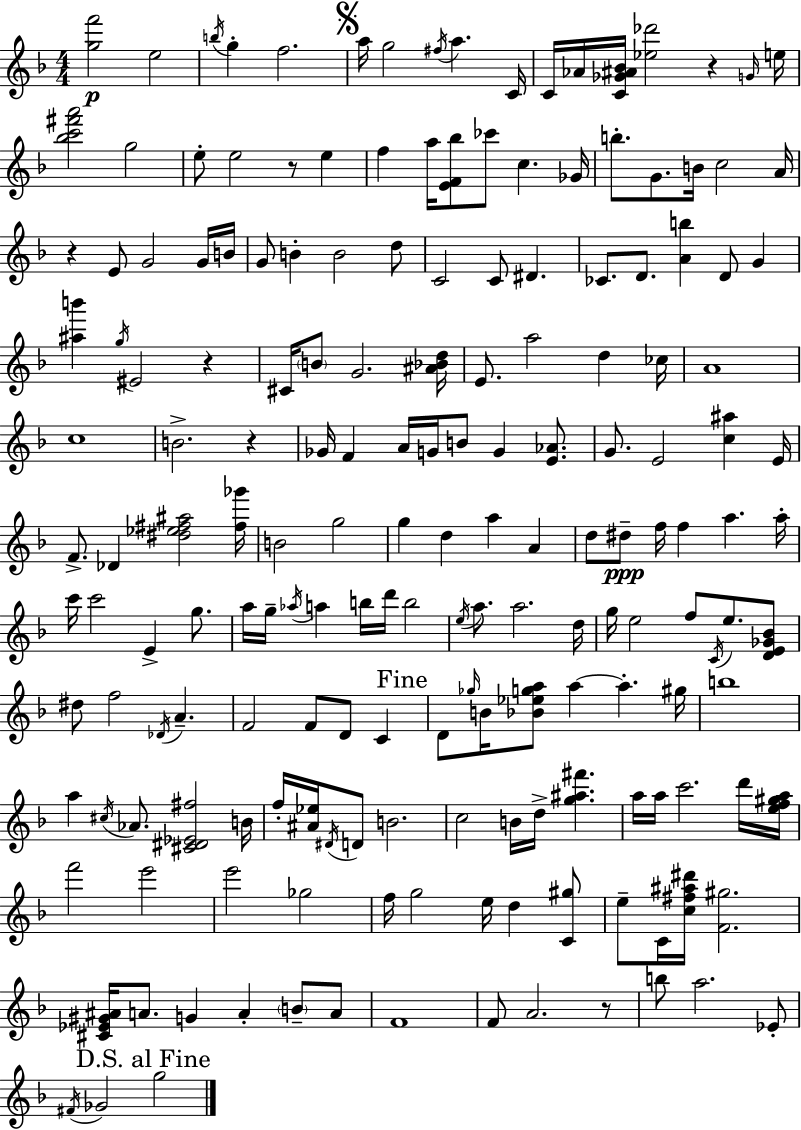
[G5,F6]/h E5/h {B5/s} G5/q F5/h. A5/s G5/h {F#5/s} A5/q. C4/s C4/s Ab4/s [C4,Gb4,A#4,Bb4]/s [Eb5,Db6]/h R/q {G4/s} E5/s [Bb5,C6,F#6,A6]/h G5/h E5/e E5/h R/e E5/q F5/q A5/s [E4,F4,Bb5]/e Cb6/e C5/q. Gb4/s B5/e. G4/e. B4/s C5/h A4/s R/q E4/e G4/h G4/s B4/s G4/e B4/q B4/h D5/e C4/h C4/e D#4/q. Cb4/e. D4/e. [A4,B5]/q D4/e G4/q [A#5,B6]/q {G5/s} E#4/h R/q C#4/s B4/e G4/h. [A#4,Bb4,D5]/s E4/e. A5/h D5/q Cb5/s A4/w C5/w B4/h. R/q Gb4/s F4/q A4/s G4/s B4/e G4/q [E4,Ab4]/e. G4/e. E4/h [C5,A#5]/q E4/s F4/e. Db4/q [D#5,Eb5,F#5,A#5]/h [F#5,Gb6]/s B4/h G5/h G5/q D5/q A5/q A4/q D5/e D#5/e F5/s F5/q A5/q. A5/s C6/s C6/h E4/q G5/e. A5/s G5/s {Ab5/s} A5/q B5/s D6/s B5/h {E5/s} A5/e. A5/h. D5/s G5/s E5/h F5/e {C4/s} E5/e. [D4,E4,Gb4,Bb4]/e D#5/e F5/h {Db4/s} A4/q. F4/h F4/e D4/e C4/q D4/e {Gb5/s} B4/s [Bb4,Eb5,G5,A5]/e A5/q A5/q. G#5/s B5/w A5/q {C#5/s} Ab4/e. [C#4,D#4,Eb4,F#5]/h B4/s F5/s [A#4,Eb5]/s {D#4/s} D4/e B4/h. C5/h B4/s D5/s [G5,A#5,F#6]/q. A5/s A5/s C6/h. D6/s [E5,F5,G#5,A5]/s F6/h E6/h E6/h Gb5/h F5/s G5/h E5/s D5/q [C4,G#5]/e E5/e C4/s [C5,F#5,A#5,D#6]/s [F4,G#5]/h. [C#4,Eb4,G#4,A#4]/s A4/e. G4/q A4/q B4/e A4/e F4/w F4/e A4/h. R/e B5/e A5/h. Eb4/e {F#4/s} Gb4/h G5/h